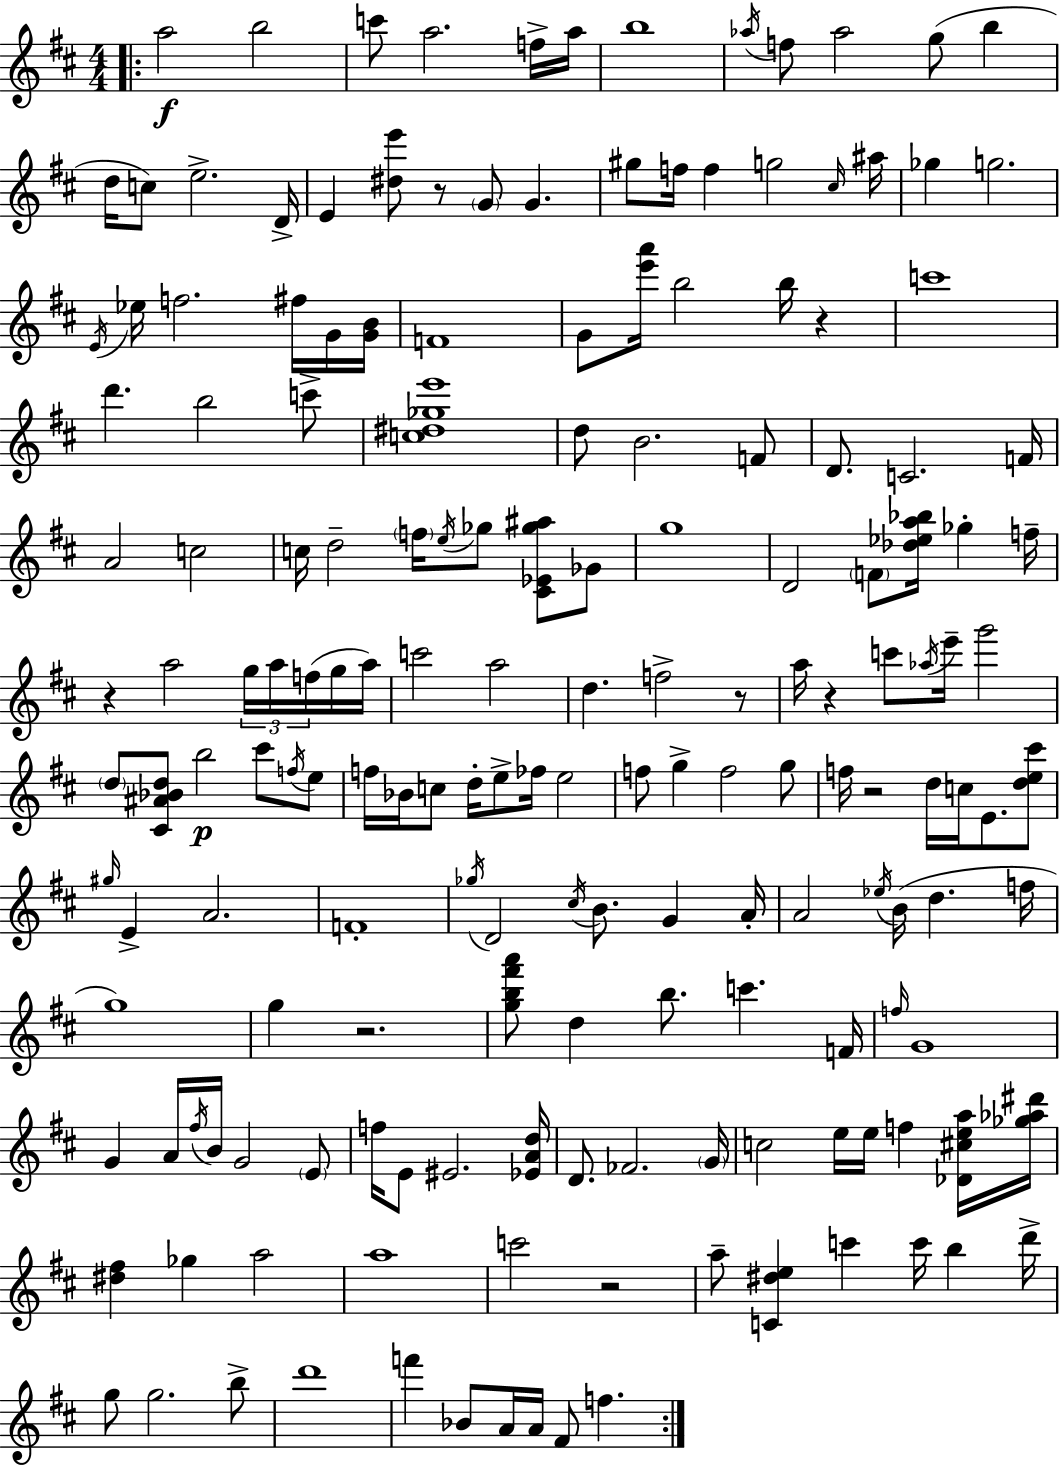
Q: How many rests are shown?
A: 8